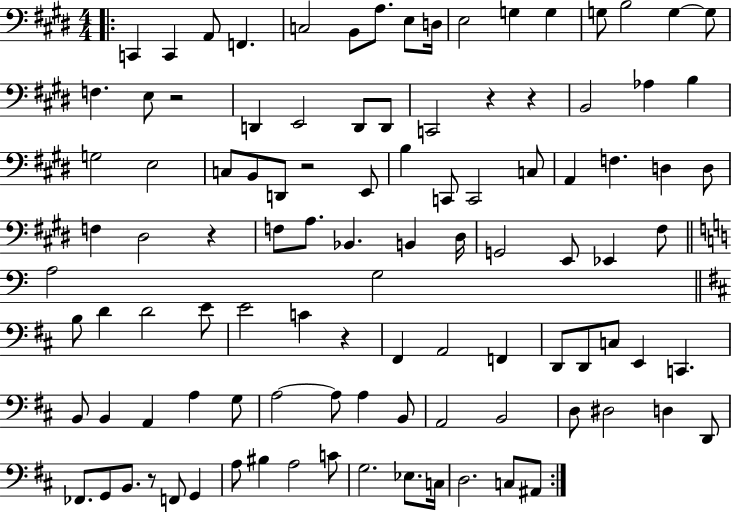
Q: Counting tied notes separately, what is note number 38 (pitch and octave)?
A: F3